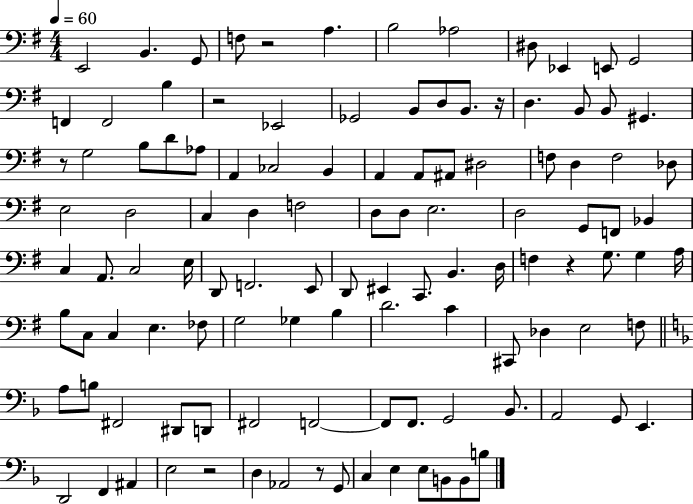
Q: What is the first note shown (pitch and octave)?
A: E2